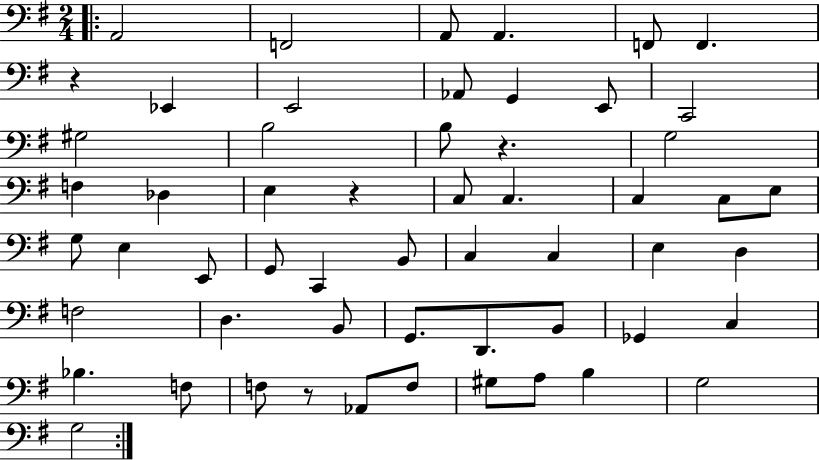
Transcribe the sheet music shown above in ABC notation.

X:1
T:
M:2/4
L:1/8
K:G clef=bass
|: A,,4 | =F,,4 | A,, A,,3 | =F,, =F,,3 |
z2 _E,,2 | E,,4 | _A,, G,,2 E,, | C,,4 |
^G,4 | B,4 | B, z3 | G,4 |
=F,2 _D,2 | E,2 z2 | C, C,3 | C,2 C, E, |
G, E,2 E,, | G,, C,,2 B,, | C,2 C,2 | E,2 D,2 |
=F,4 | D,3 B,, | G,,3/2 D,,3/2 B,, | _G,,2 C,2 |
_B,3 =F, | =F, z _A,, =F, | ^G, A, B,2 | G,4 |
G,4 :|